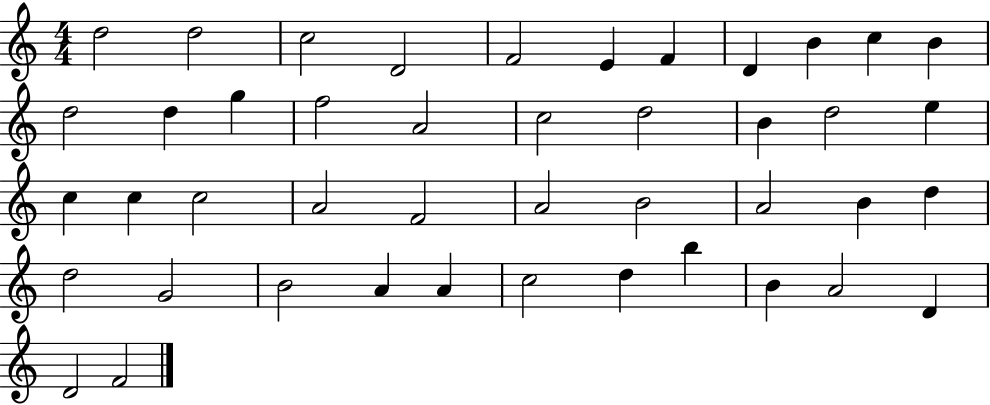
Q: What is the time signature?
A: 4/4